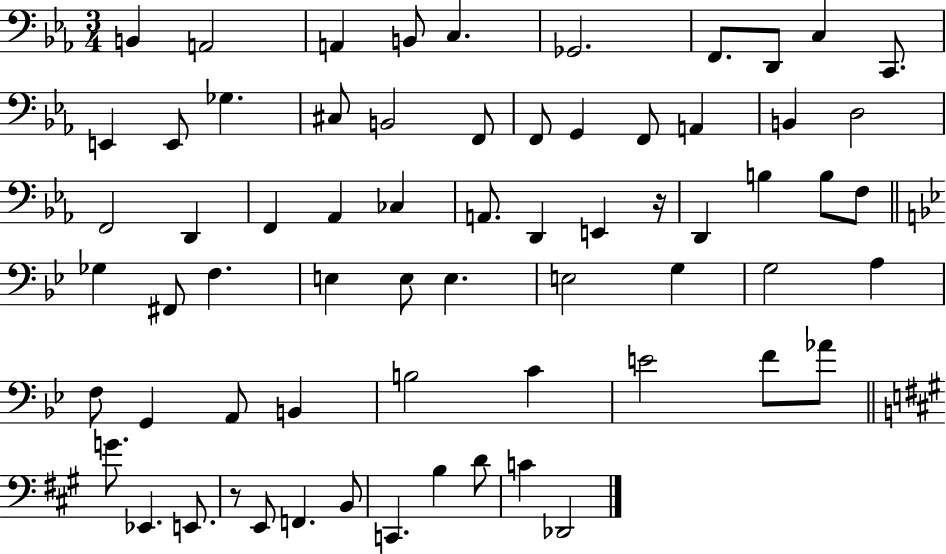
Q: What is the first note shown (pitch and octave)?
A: B2